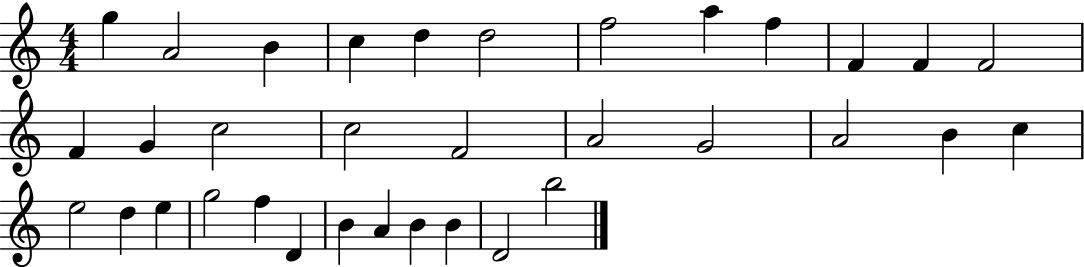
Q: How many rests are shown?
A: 0